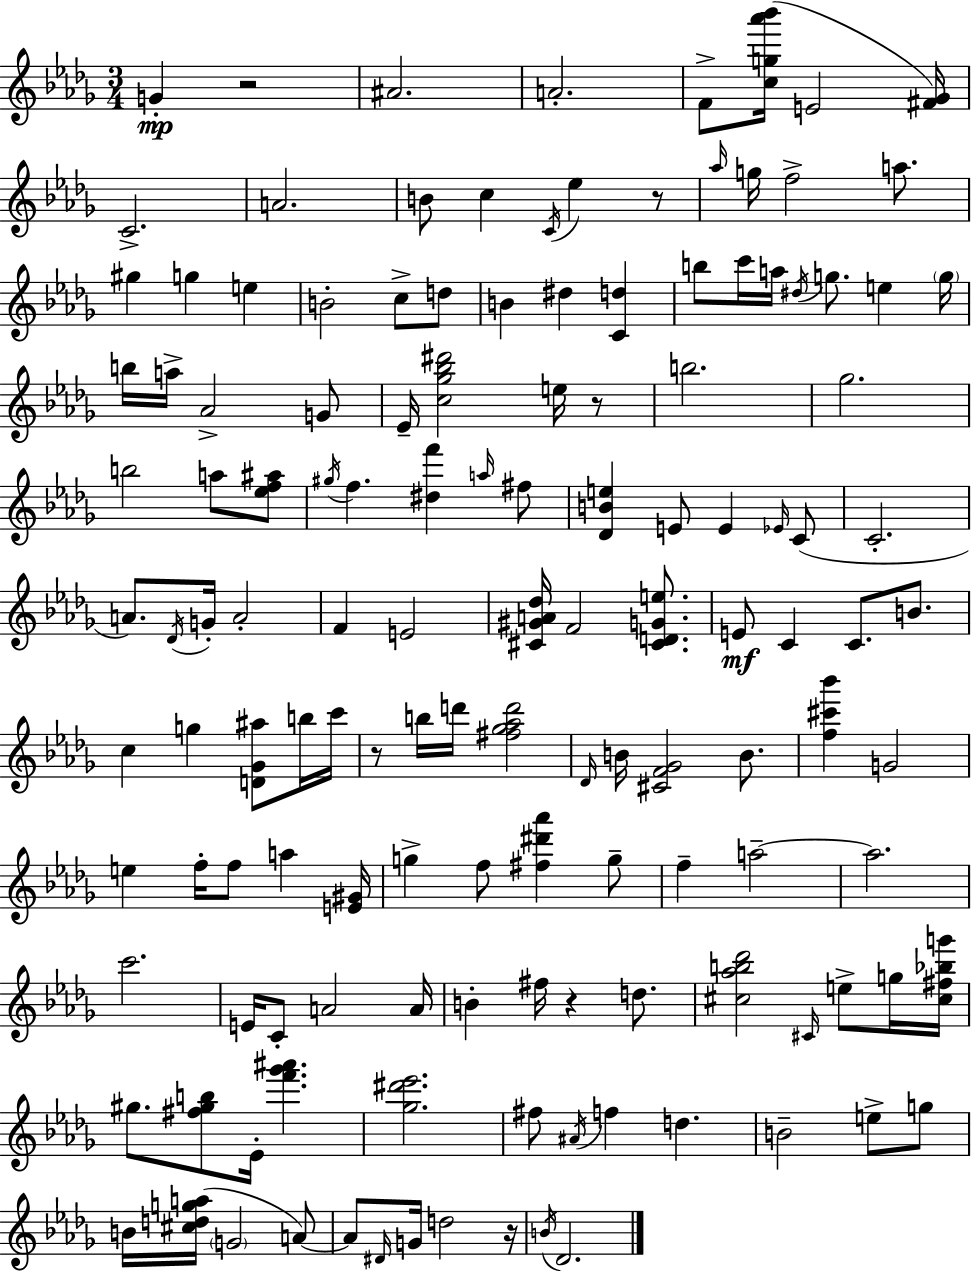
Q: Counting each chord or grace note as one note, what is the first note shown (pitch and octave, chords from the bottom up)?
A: G4